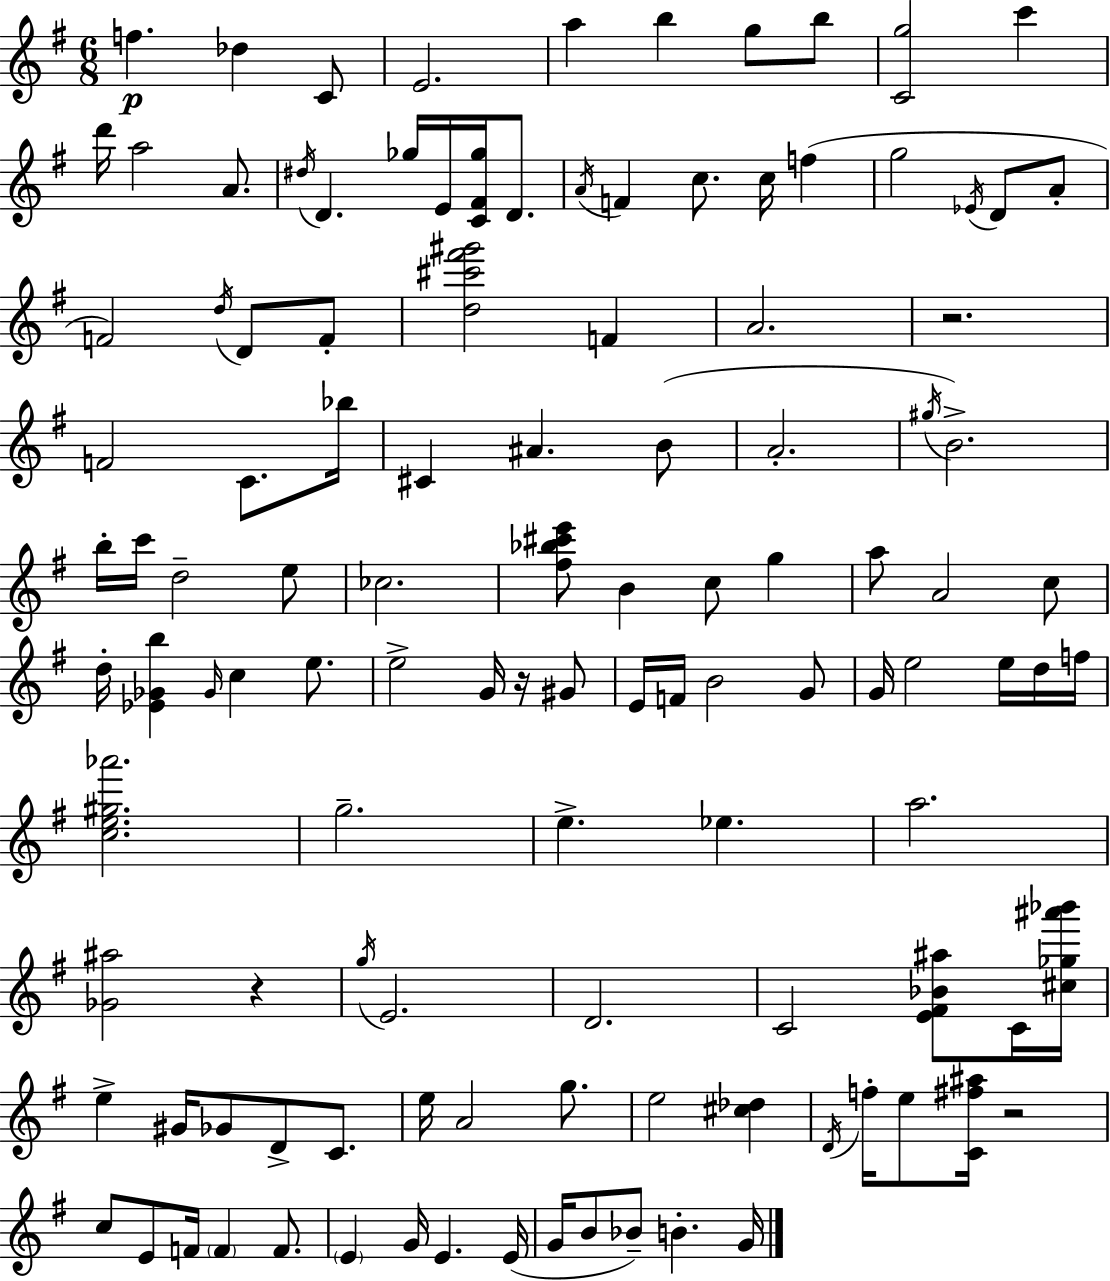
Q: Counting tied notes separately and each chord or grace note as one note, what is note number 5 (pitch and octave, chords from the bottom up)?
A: A5